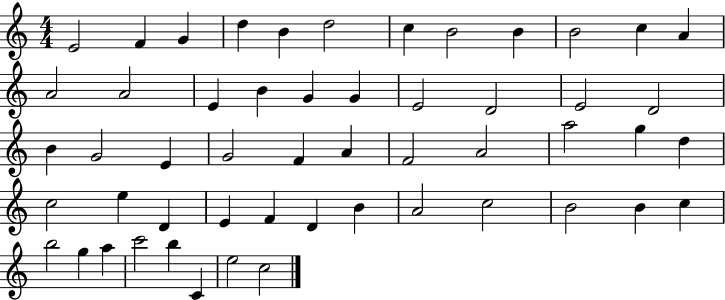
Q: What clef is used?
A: treble